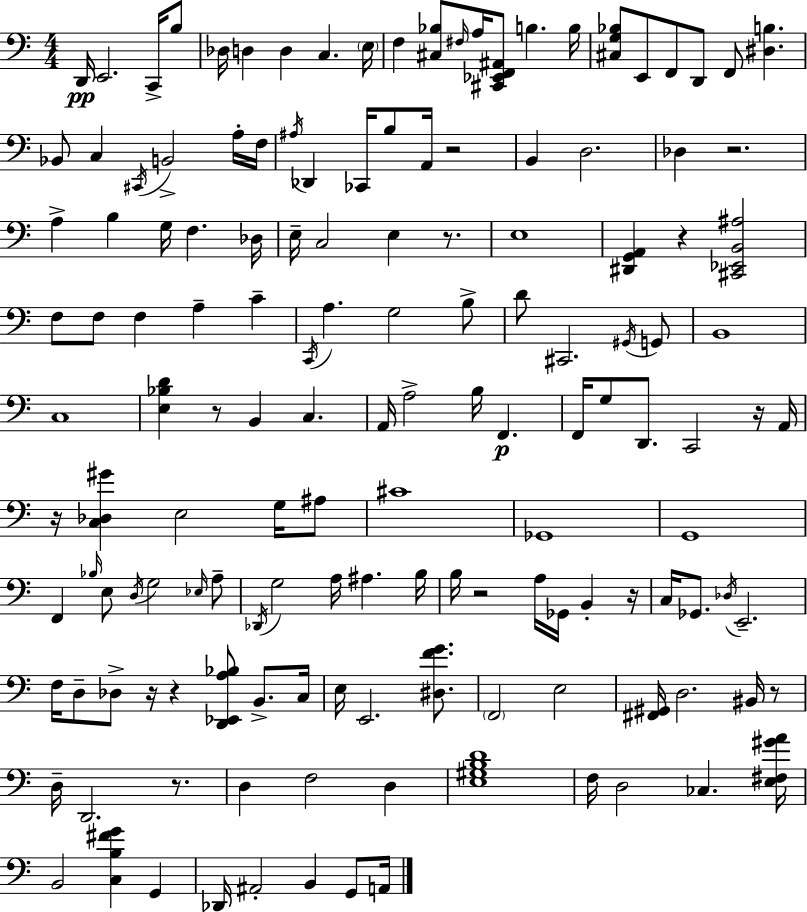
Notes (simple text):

D2/s E2/h. C2/s B3/e Db3/s D3/q D3/q C3/q. E3/s F3/q [C#3,Bb3]/e {F#3/s} A3/s [C#2,Eb2,F2,A#2]/e B3/q. B3/s [C#3,G3,Bb3]/e E2/e F2/e D2/e F2/e [D#3,B3]/q. Bb2/e C3/q {C#2/s} B2/h A3/s F3/s {A#3/s} Db2/q Cb2/s B3/e A2/s R/h B2/q D3/h. Db3/q R/h. A3/q B3/q G3/s F3/q. Db3/s E3/s C3/h E3/q R/e. E3/w [D#2,G2,A2]/q R/q [C#2,Eb2,B2,A#3]/h F3/e F3/e F3/q A3/q C4/q {C2/s} A3/q. G3/h B3/e D4/e C#2/h. {G#2/s} G2/e B2/w C3/w [E3,Bb3,D4]/q R/e B2/q C3/q. A2/s A3/h B3/s F2/q. F2/s G3/e D2/e. C2/h R/s A2/s R/s [C3,Db3,G#4]/q E3/h G3/s A#3/e C#4/w Gb2/w G2/w F2/q {Bb3/s} E3/e {D3/s} G3/h {Eb3/s} A3/e {Db2/s} G3/h A3/s A#3/q. B3/s B3/s R/h A3/s Gb2/s B2/q R/s C3/s Gb2/e. {Db3/s} E2/h. F3/s D3/e Db3/e R/s R/q [D2,Eb2,A3,Bb3]/e B2/e. C3/s E3/s E2/h. [D#3,F4,G4]/e. F2/h E3/h [F#2,G#2]/s D3/h. B#2/s R/e D3/s D2/h. R/e. D3/q F3/h D3/q [E3,G#3,B3,D4]/w F3/s D3/h Cb3/q. [E3,F#3,G#4,A4]/s B2/h [C3,B3,F#4,G4]/q G2/q Db2/s A#2/h B2/q G2/e A2/s